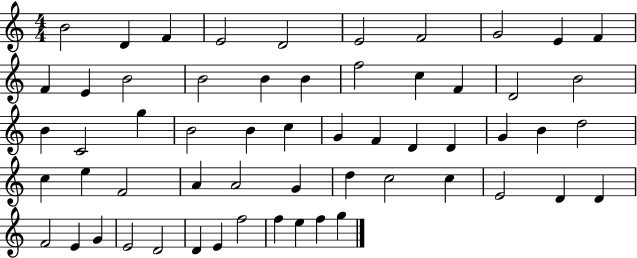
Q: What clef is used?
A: treble